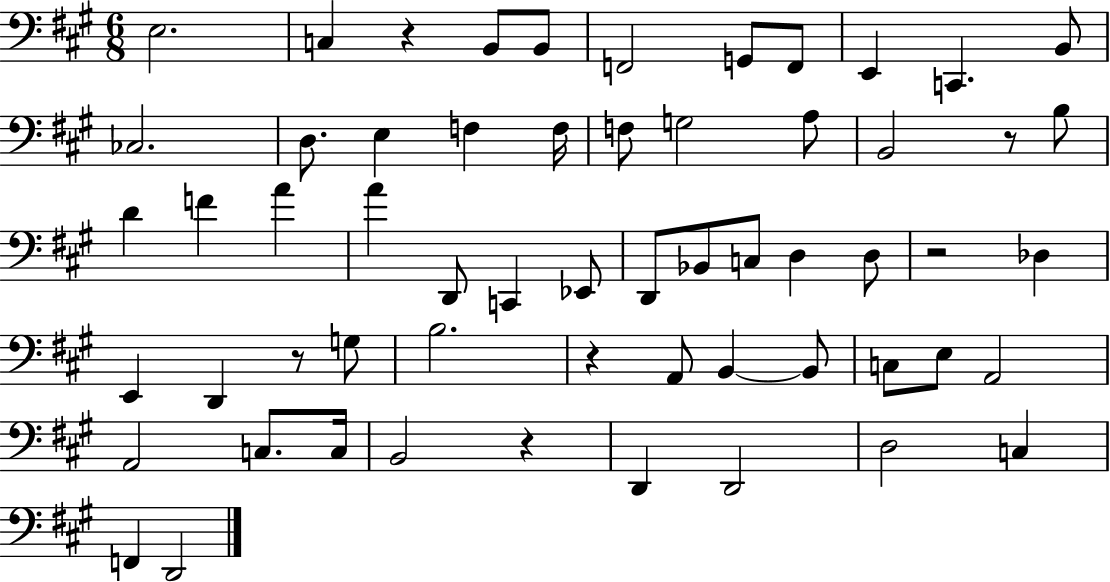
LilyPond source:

{
  \clef bass
  \numericTimeSignature
  \time 6/8
  \key a \major
  e2. | c4 r4 b,8 b,8 | f,2 g,8 f,8 | e,4 c,4. b,8 | \break ces2. | d8. e4 f4 f16 | f8 g2 a8 | b,2 r8 b8 | \break d'4 f'4 a'4 | a'4 d,8 c,4 ees,8 | d,8 bes,8 c8 d4 d8 | r2 des4 | \break e,4 d,4 r8 g8 | b2. | r4 a,8 b,4~ b,8 | c8 e8 a,2 | \break a,2 c8. c16 | b,2 r4 | d,4 d,2 | d2 c4 | \break f,4 d,2 | \bar "|."
}